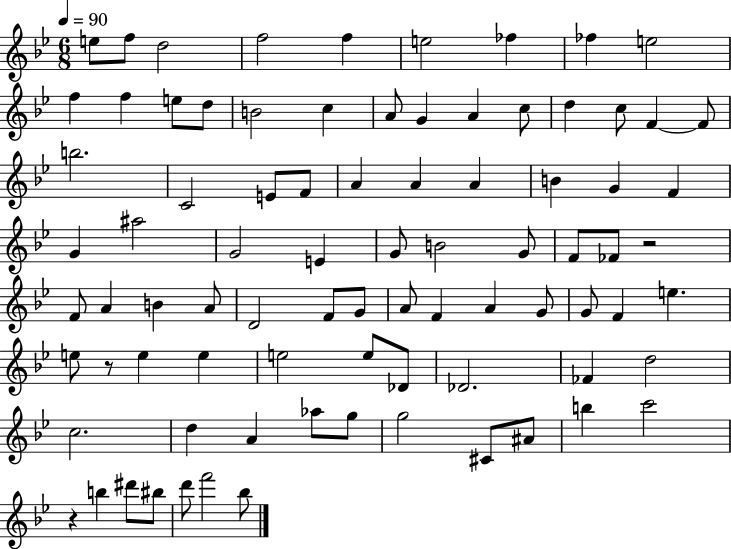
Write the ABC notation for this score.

X:1
T:
M:6/8
L:1/8
Q:1/4=90
K:Bb
=e f d4 | f4 f2 | =e4 _f2 | _f2 =e4 |
f2 f2 =e d | =B4 c2 | A G2 A2 c | d2 c F2- F |
=b6 | C4 =E F | A2 A2 A2 | =B2 G2 F2 |
G2 ^a4 | G4 =E2 | G =B4 G | F _F z4 |
F A2 =B2 A | D4 F G | A F2 A2 G | G F2 =e3 |
=e z =e2 =e2 | =e4 =e _D | _D6 | _F2 d4 |
c6 | d2 A2 _a g | g4 ^C ^A | =b2 c'4 |
z2 =b2 ^d' ^b | d' f'4 b |]